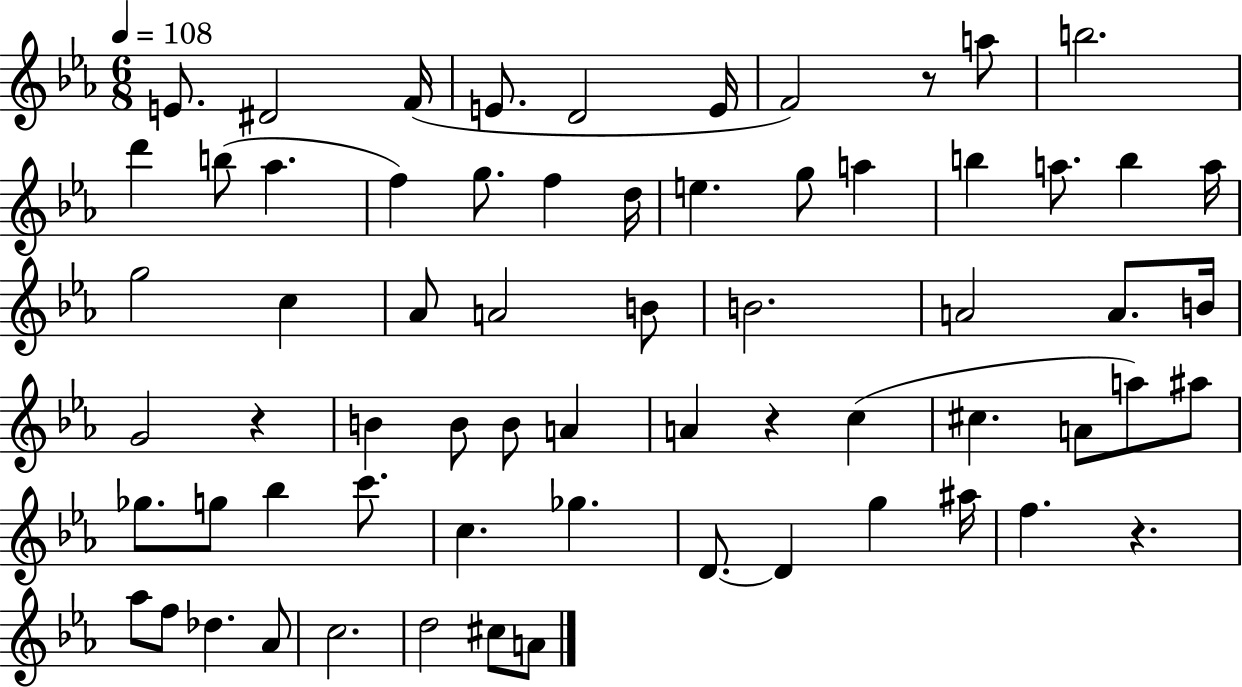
{
  \clef treble
  \numericTimeSignature
  \time 6/8
  \key ees \major
  \tempo 4 = 108
  e'8. dis'2 f'16( | e'8. d'2 e'16 | f'2) r8 a''8 | b''2. | \break d'''4 b''8( aes''4. | f''4) g''8. f''4 d''16 | e''4. g''8 a''4 | b''4 a''8. b''4 a''16 | \break g''2 c''4 | aes'8 a'2 b'8 | b'2. | a'2 a'8. b'16 | \break g'2 r4 | b'4 b'8 b'8 a'4 | a'4 r4 c''4( | cis''4. a'8 a''8) ais''8 | \break ges''8. g''8 bes''4 c'''8. | c''4. ges''4. | d'8.~ d'4 g''4 ais''16 | f''4. r4. | \break aes''8 f''8 des''4. aes'8 | c''2. | d''2 cis''8 a'8 | \bar "|."
}